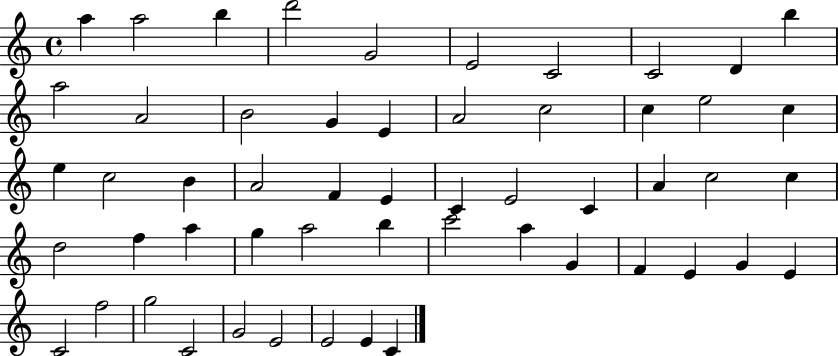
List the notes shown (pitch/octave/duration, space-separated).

A5/q A5/h B5/q D6/h G4/h E4/h C4/h C4/h D4/q B5/q A5/h A4/h B4/h G4/q E4/q A4/h C5/h C5/q E5/h C5/q E5/q C5/h B4/q A4/h F4/q E4/q C4/q E4/h C4/q A4/q C5/h C5/q D5/h F5/q A5/q G5/q A5/h B5/q C6/h A5/q G4/q F4/q E4/q G4/q E4/q C4/h F5/h G5/h C4/h G4/h E4/h E4/h E4/q C4/q